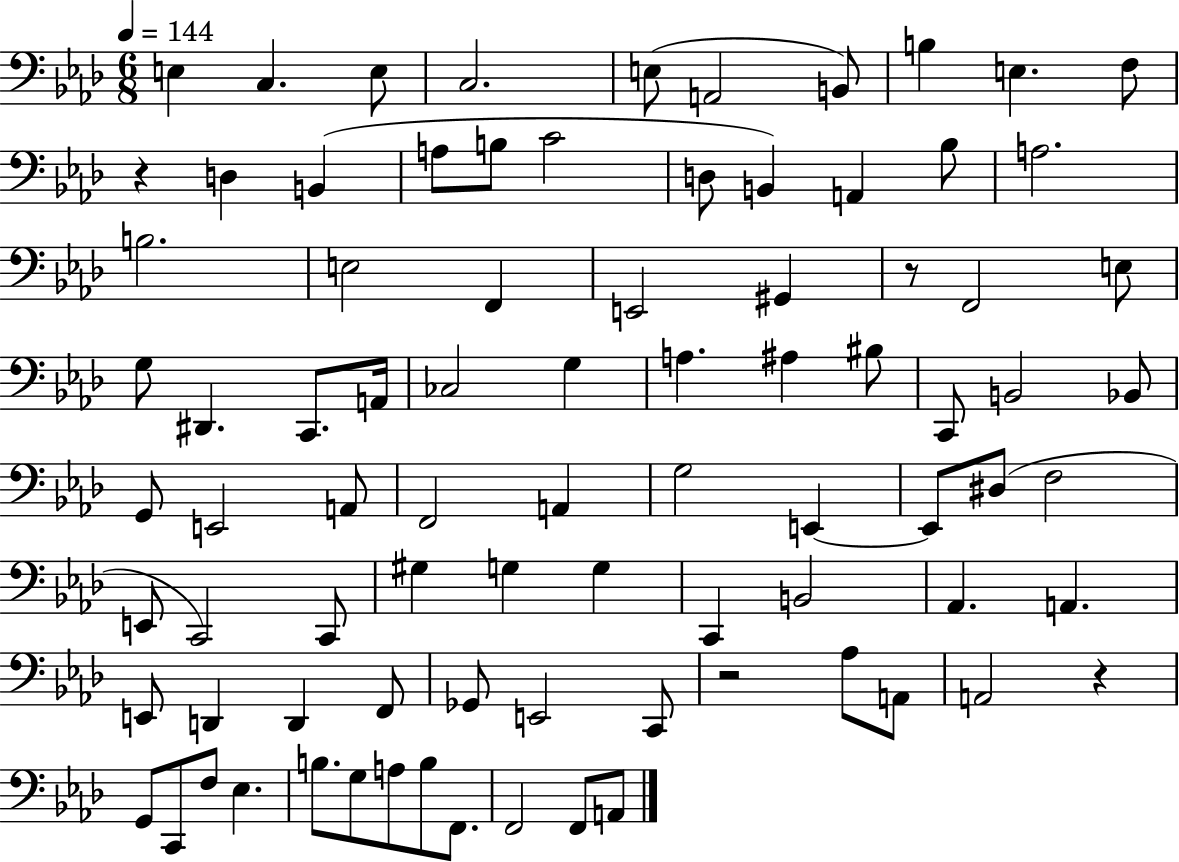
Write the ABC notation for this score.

X:1
T:
M:6/8
L:1/8
Q:1/4=144
K:Ab clef=bass
=E,2 C,3 =E, | C,6 | (=E, =A,,4 =B,,) | =B,2 =E,3 F, |
z2 =D,2 (=B,,2 | =A, =B, C4 | =D, =B,,2) =A,,2 _B, | =A,6 |
=B,6 | =E,4 F,,2 | =E,,4 ^G,,2 | z F,,4 =E, |
G, ^D,,3 C,,3/2 =A,,/2 | _C,4 G,2 | =A,3 ^A,2 ^B, | C,, =B,,4 _B,, |
G,, =E,,4 =A,, | F,,4 =A,,2 | G,4 =E,,2- | =E,, (^D, F,4 |
=E,, C,,4) C,, | ^G,2 =G,2 =G,2 | C,,2 =B,,4 | A,,3 =A,,3 |
=E,, =D,,2 =D,,2 F,, | _G,, =E,,4 C,, | z4 A, =A,, | =A,,4 z2 |
G,, C,, F, E,3 | =B,3/2 G, =A, =B, F,,3/2 | F,,4 F,, =A,, |]